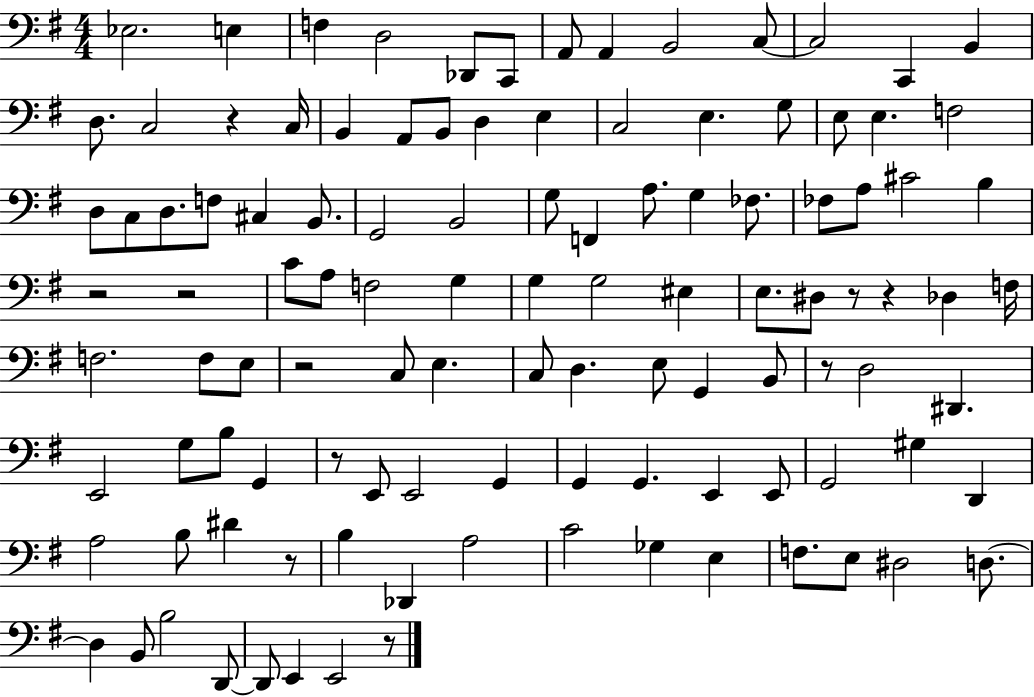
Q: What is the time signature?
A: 4/4